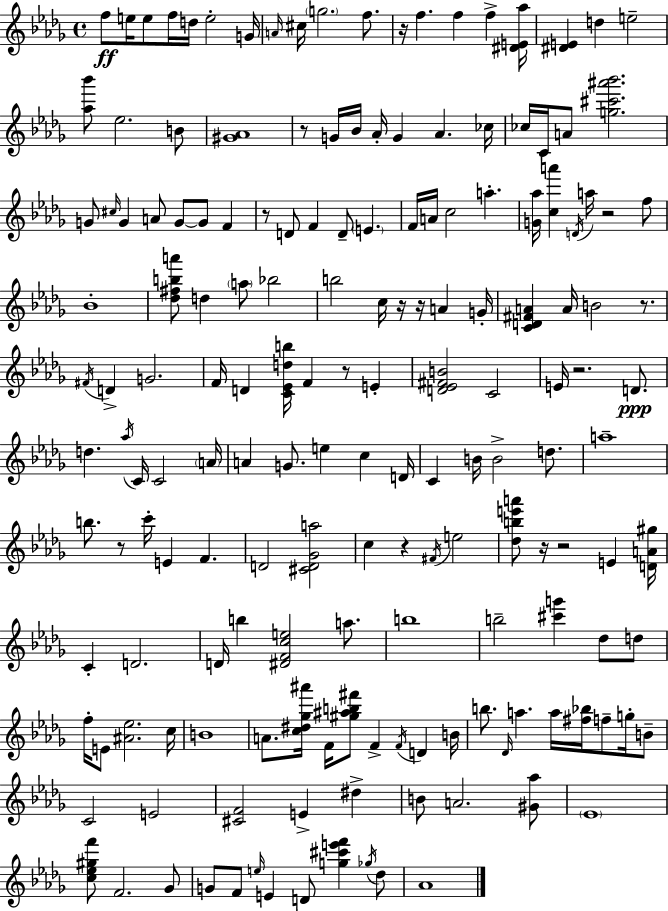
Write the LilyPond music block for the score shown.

{
  \clef treble
  \time 4/4
  \defaultTimeSignature
  \key bes \minor
  f''8\ff e''16 e''8 f''16 d''16 e''2-. g'16 | \grace { a'16 } cis''16 \parenthesize g''2. f''8. | r16 f''4. f''4 f''4-> <dis' e' aes''>16 | <dis' e'>4 d''4 e''2-- | \break <aes'' bes'''>8 ees''2. b'8 | <gis' aes'>1 | r8 g'16 bes'16 aes'16-. g'4 aes'4. ces''16 | ces''16 c'16 a'8 <g'' cis''' ais''' bes'''>2. | \break g'8 \grace { cis''16 } g'4 a'8 g'8~ g'8 f'4 | r8 d'8 f'4 d'8-- \parenthesize e'4. | f'16 a'16 c''2 a''4.-. | <g' aes''>16 <c'' a'''>4 \acciaccatura { d'16 } a''16 r2 f''8 | \break bes'1-. | <des'' fis'' b'' a'''>8 d''4 \parenthesize a''8 bes''2 | b''2 c''16 r16 r16 a'4 g'16-. | <c' d' fis' a'>4 a'16 b'2 r8. | \break \acciaccatura { fis'16 } d'4-> g'2. | f'16 d'4 <c' ees' d'' b''>16 f'4 r8 e'4-. | <d' ees' fis' b'>2 c'2 | e'16 r2. d'8.\ppp | \break d''4. \acciaccatura { aes''16 } c'16 c'2 \parenthesize a'16 | a'4 g'8. e''4 c''4 d'16 | c'4 b'16 b'2-> d''8. | a''1-- | \break b''8. r8 c'''16-. e'4 f'4. | d'2 <cis' d' ges' a''>2 | c''4 r4 \acciaccatura { fis'16 } e''2 | <des'' b'' e''' a'''>8 r16 r2 e'4 <d' a' gis''>16 | \break c'4-. d'2. | d'16 b''4 <dis' f' c'' e''>2 a''8. | b''1 | b''2-- <cis''' g'''>4 des''8 d''8 | \break f''16-. e'8 <ais' ees''>2. c''16 | b'1 | a'8. <c'' dis'' ges'' ais'''>16 f'16 <gis'' ais'' b'' fis'''>8 f'4-> \acciaccatura { f'16 } d'4 b'16 | b''8. \grace { des'16 } a''4. a''16 <fis'' bes''>16 f''8-- g''16-. b'8-- | \break c'2 e'2 | <cis' f'>2 e'4-> dis''4-> | b'8 a'2. <gis' aes''>8 | \parenthesize ees'1 | \break <c'' ees'' gis'' f'''>8 f'2. ges'8 | g'8 f'8 \grace { e''16 } e'4 d'8 <g'' cis''' e''' f'''>4 \acciaccatura { ges''16 } des''8 | aes'1 | \bar "|."
}